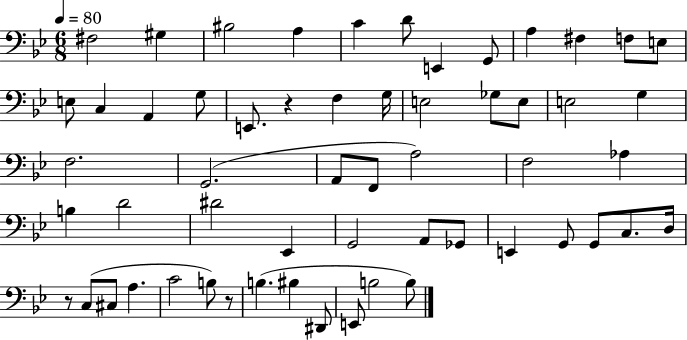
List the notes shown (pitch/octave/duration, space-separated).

F#3/h G#3/q B#3/h A3/q C4/q D4/e E2/q G2/e A3/q F#3/q F3/e E3/e E3/e C3/q A2/q G3/e E2/e. R/q F3/q G3/s E3/h Gb3/e E3/e E3/h G3/q F3/h. G2/h. A2/e F2/e A3/h F3/h Ab3/q B3/q D4/h D#4/h Eb2/q G2/h A2/e Gb2/e E2/q G2/e G2/e C3/e. D3/s R/e C3/e C#3/e A3/q. C4/h B3/e R/e B3/q. B#3/q D#2/e E2/e B3/h B3/e